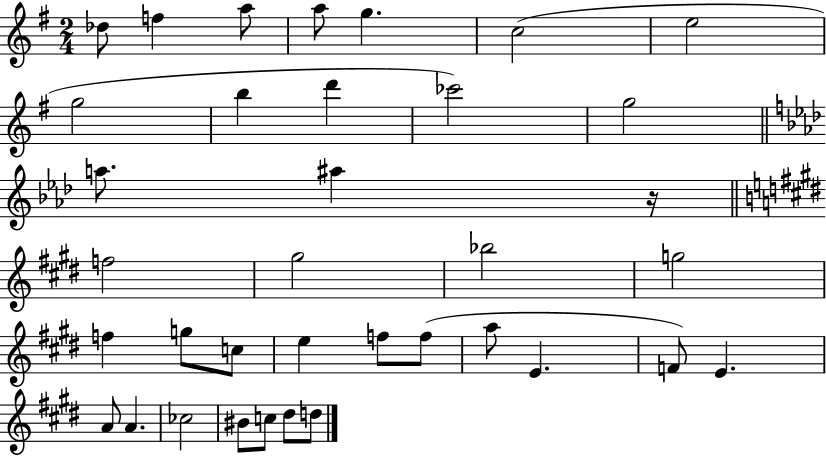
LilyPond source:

{
  \clef treble
  \numericTimeSignature
  \time 2/4
  \key g \major
  des''8 f''4 a''8 | a''8 g''4. | c''2( | e''2 | \break g''2 | b''4 d'''4 | ces'''2) | g''2 | \break \bar "||" \break \key f \minor a''8. ais''4 r16 | \bar "||" \break \key e \major f''2 | gis''2 | bes''2 | g''2 | \break f''4 g''8 c''8 | e''4 f''8 f''8( | a''8 e'4. | f'8) e'4. | \break a'8 a'4. | ces''2 | bis'8 c''8 dis''8 d''8 | \bar "|."
}